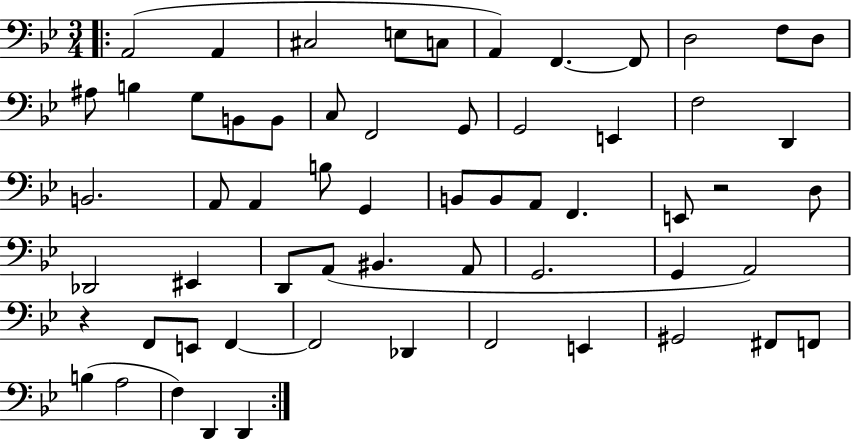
{
  \clef bass
  \numericTimeSignature
  \time 3/4
  \key bes \major
  \repeat volta 2 { \bar ".|:" a,2( a,4 | cis2 e8 c8 | a,4) f,4.~ f,8 | d2 f8 d8 | \break ais8 b4 g8 b,8 b,8 | c8 f,2 g,8 | g,2 e,4 | f2 d,4 | \break b,2. | a,8 a,4 b8 g,4 | b,8 b,8 a,8 f,4. | e,8 r2 d8 | \break des,2 eis,4 | d,8 a,8( bis,4. a,8 | g,2. | g,4 a,2) | \break r4 f,8 e,8 f,4~ | f,2 des,4 | f,2 e,4 | gis,2 fis,8 f,8 | \break b4( a2 | f4) d,4 d,4 | }
}